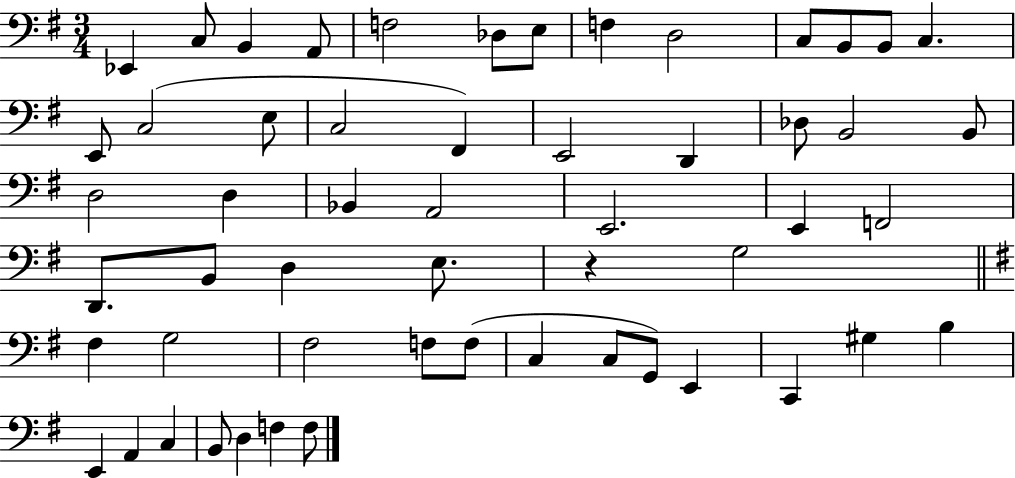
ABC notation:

X:1
T:
M:3/4
L:1/8
K:G clef=bass
_E,,2 C, B,,2 A,, | =F,4 _D, E, | =F,2 D,4 | C, B,, B,, C,3 |
E,, (C,4 E, | C,4 F,,2) | E,,4 D,,2 | _D, B,,4 B,, |
D,4 D,2 | _B,,2 A,,4 | E,,6 | E,,2 =F,,4 |
D,,3/2 B,, D,2 E,3/2 | z2 G,4 ||
K:G clef=bass
F,2 G,4 | F,4 =F, (=F, | C,2 C, G,,) E,,2 | C,,2 ^G,2 B,2 |
E,,2 A,,2 C,2 | B,, D,2 =F,2 =F, |]